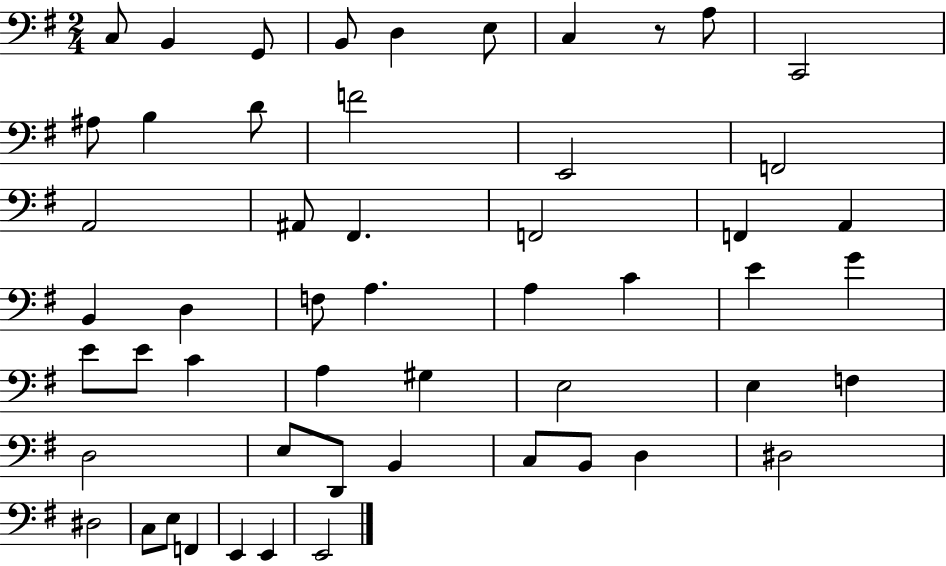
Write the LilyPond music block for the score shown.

{
  \clef bass
  \numericTimeSignature
  \time 2/4
  \key g \major
  c8 b,4 g,8 | b,8 d4 e8 | c4 r8 a8 | c,2 | \break ais8 b4 d'8 | f'2 | e,2 | f,2 | \break a,2 | ais,8 fis,4. | f,2 | f,4 a,4 | \break b,4 d4 | f8 a4. | a4 c'4 | e'4 g'4 | \break e'8 e'8 c'4 | a4 gis4 | e2 | e4 f4 | \break d2 | e8 d,8 b,4 | c8 b,8 d4 | dis2 | \break dis2 | c8 e8 f,4 | e,4 e,4 | e,2 | \break \bar "|."
}